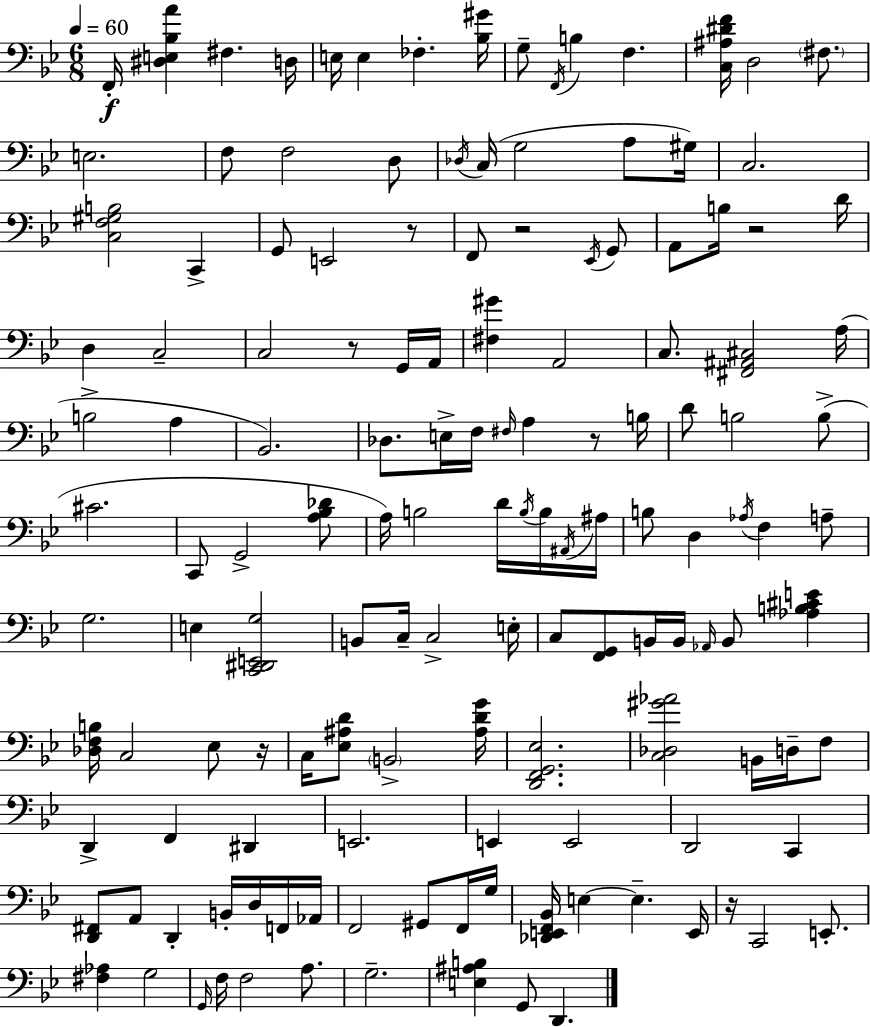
F2/s [D#3,E3,Bb3,A4]/q F#3/q. D3/s E3/s E3/q Fb3/q. [Bb3,G#4]/s G3/e {F2/s} B3/q F3/q. [C3,A#3,D#4,F4]/s D3/h F#3/e. E3/h. F3/e F3/h D3/e {Db3/s} C3/s G3/h A3/e G#3/s C3/h. [C3,F3,G#3,B3]/h C2/q G2/e E2/h R/e F2/e R/h {Eb2/s} G2/e A2/e B3/s R/h D4/s D3/q C3/h C3/h R/e G2/s A2/s [F#3,G#4]/q A2/h C3/e. [F#2,A#2,C#3]/h A3/s B3/h A3/q Bb2/h. Db3/e. E3/s F3/s {F#3/s} A3/q R/e B3/s D4/e B3/h B3/e C#4/h. C2/e G2/h [A3,Bb3,Db4]/e A3/s B3/h D4/s {B3/s} B3/s {A#2/s} A#3/s B3/e D3/q {Ab3/s} F3/q A3/e G3/h. E3/q [C2,D#2,E2,G3]/h B2/e C3/s C3/h E3/s C3/e [F2,G2]/e B2/s B2/s {Ab2/s} B2/e [Ab3,B3,C#4,E4]/q [Db3,F3,B3]/s C3/h Eb3/e R/s C3/s [Eb3,A#3,D4]/e B2/h [A#3,D4,G4]/s [D2,F2,G2,Eb3]/h. [C3,Db3,G#4,Ab4]/h B2/s D3/s F3/e D2/q F2/q D#2/q E2/h. E2/q E2/h D2/h C2/q [D2,F#2]/e A2/e D2/q B2/s D3/s F2/s Ab2/s F2/h G#2/e F2/s G3/s [Db2,E2,F2,Bb2]/s E3/q E3/q. E2/s R/s C2/h E2/e. [F#3,Ab3]/q G3/h {G2/s} F3/s F3/h A3/e. G3/h. [E3,A#3,B3]/q G2/e D2/q.